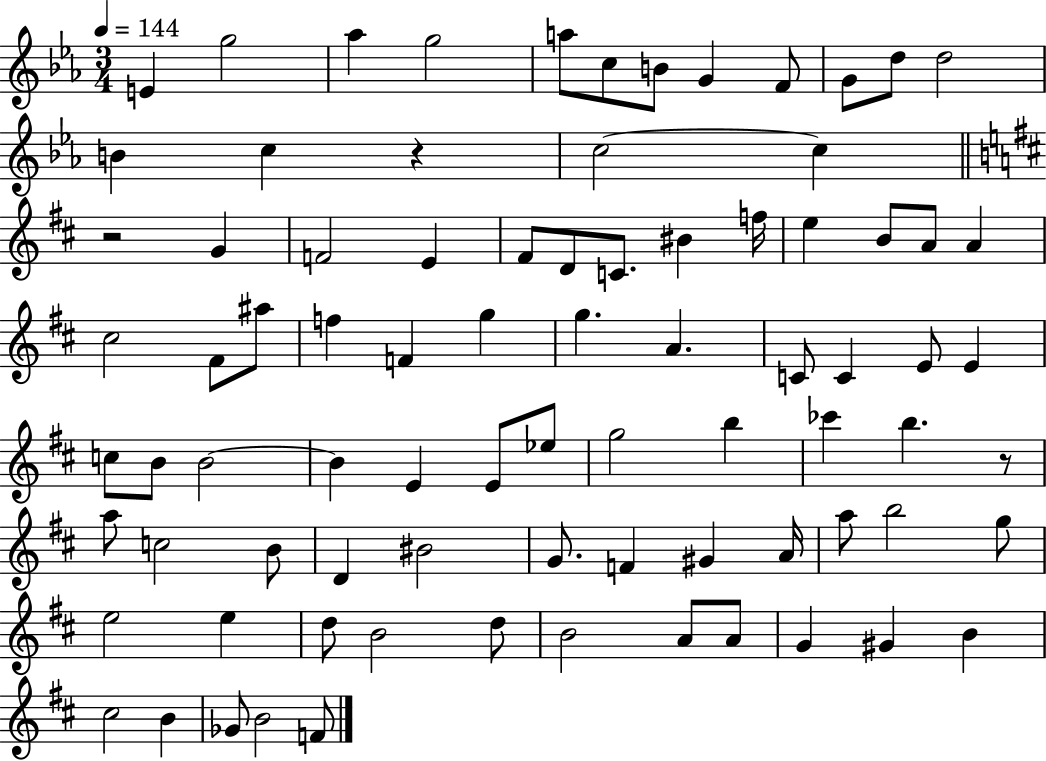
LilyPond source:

{
  \clef treble
  \numericTimeSignature
  \time 3/4
  \key ees \major
  \tempo 4 = 144
  e'4 g''2 | aes''4 g''2 | a''8 c''8 b'8 g'4 f'8 | g'8 d''8 d''2 | \break b'4 c''4 r4 | c''2~ c''4 | \bar "||" \break \key b \minor r2 g'4 | f'2 e'4 | fis'8 d'8 c'8. bis'4 f''16 | e''4 b'8 a'8 a'4 | \break cis''2 fis'8 ais''8 | f''4 f'4 g''4 | g''4. a'4. | c'8 c'4 e'8 e'4 | \break c''8 b'8 b'2~ | b'4 e'4 e'8 ees''8 | g''2 b''4 | ces'''4 b''4. r8 | \break a''8 c''2 b'8 | d'4 bis'2 | g'8. f'4 gis'4 a'16 | a''8 b''2 g''8 | \break e''2 e''4 | d''8 b'2 d''8 | b'2 a'8 a'8 | g'4 gis'4 b'4 | \break cis''2 b'4 | ges'8 b'2 f'8 | \bar "|."
}